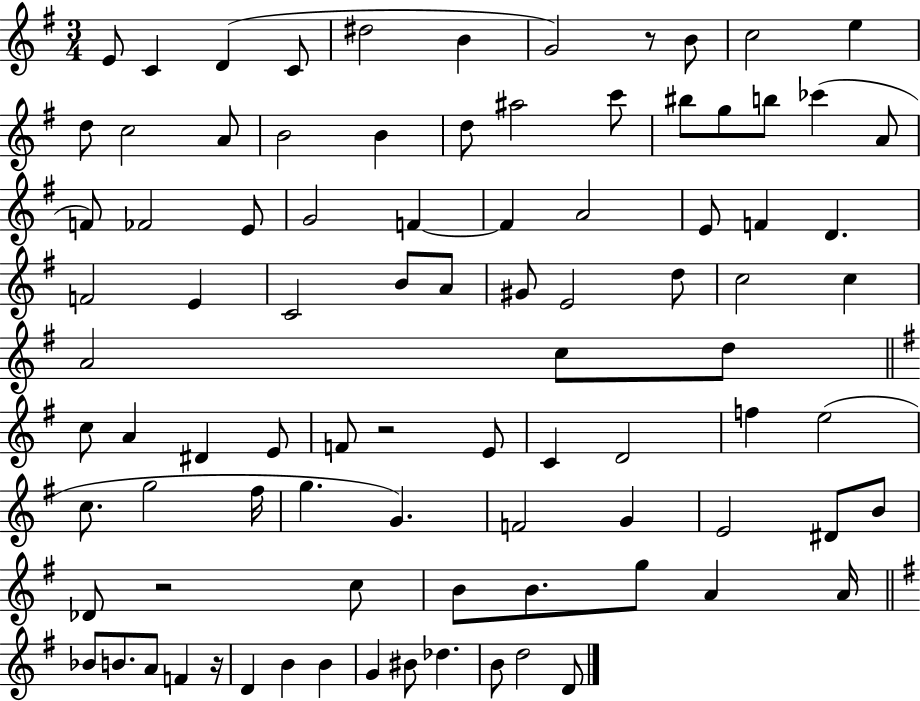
E4/e C4/q D4/q C4/e D#5/h B4/q G4/h R/e B4/e C5/h E5/q D5/e C5/h A4/e B4/h B4/q D5/e A#5/h C6/e B#5/e G5/e B5/e Cb6/q A4/e F4/e Fb4/h E4/e G4/h F4/q F4/q A4/h E4/e F4/q D4/q. F4/h E4/q C4/h B4/e A4/e G#4/e E4/h D5/e C5/h C5/q A4/h C5/e D5/e C5/e A4/q D#4/q E4/e F4/e R/h E4/e C4/q D4/h F5/q E5/h C5/e. G5/h F#5/s G5/q. G4/q. F4/h G4/q E4/h D#4/e B4/e Db4/e R/h C5/e B4/e B4/e. G5/e A4/q A4/s Bb4/e B4/e. A4/e F4/q R/s D4/q B4/q B4/q G4/q B#4/e Db5/q. B4/e D5/h D4/e